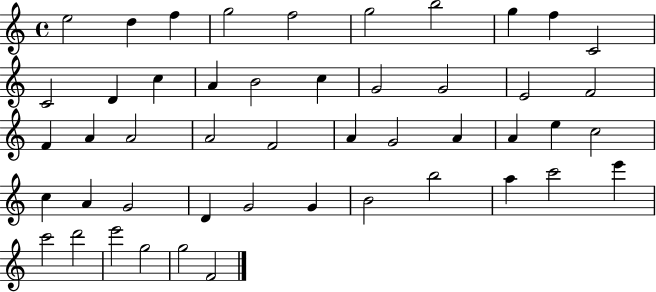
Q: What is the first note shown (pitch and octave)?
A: E5